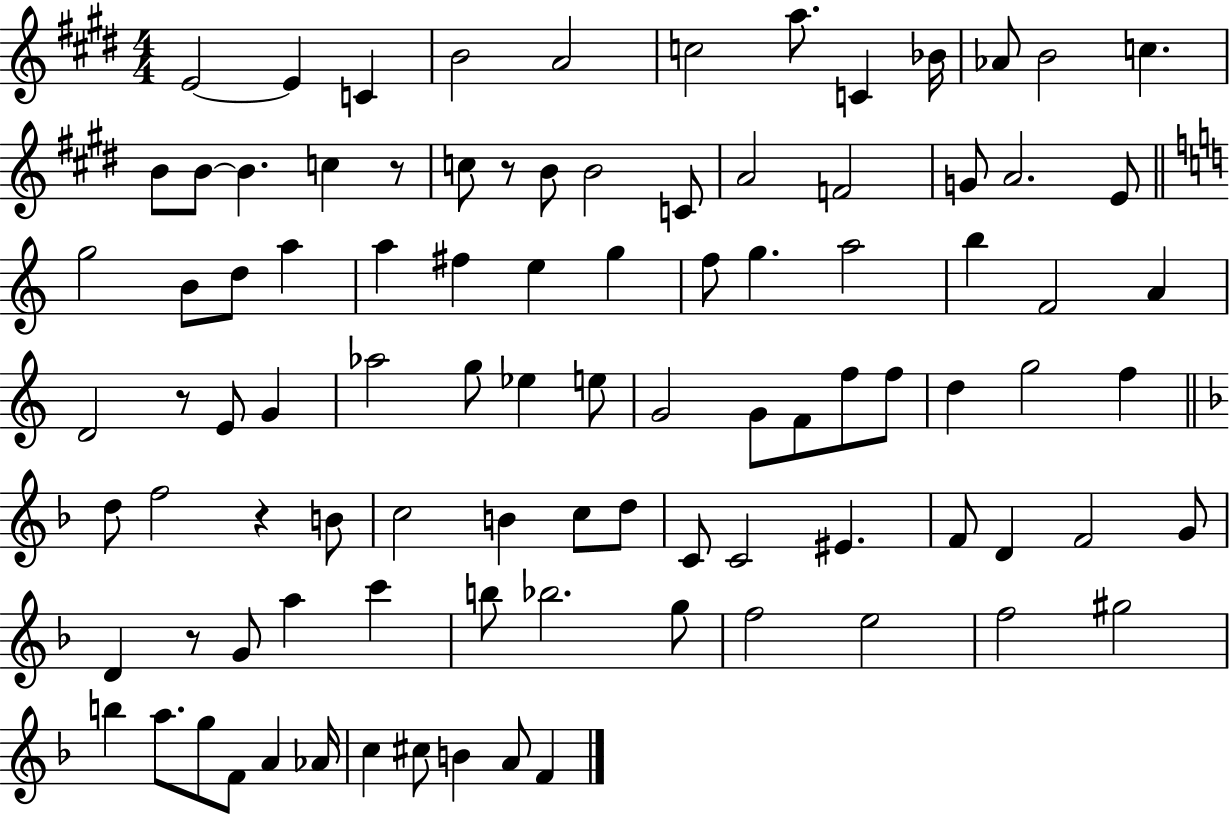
E4/h E4/q C4/q B4/h A4/h C5/h A5/e. C4/q Bb4/s Ab4/e B4/h C5/q. B4/e B4/e B4/q. C5/q R/e C5/e R/e B4/e B4/h C4/e A4/h F4/h G4/e A4/h. E4/e G5/h B4/e D5/e A5/q A5/q F#5/q E5/q G5/q F5/e G5/q. A5/h B5/q F4/h A4/q D4/h R/e E4/e G4/q Ab5/h G5/e Eb5/q E5/e G4/h G4/e F4/e F5/e F5/e D5/q G5/h F5/q D5/e F5/h R/q B4/e C5/h B4/q C5/e D5/e C4/e C4/h E#4/q. F4/e D4/q F4/h G4/e D4/q R/e G4/e A5/q C6/q B5/e Bb5/h. G5/e F5/h E5/h F5/h G#5/h B5/q A5/e. G5/e F4/e A4/q Ab4/s C5/q C#5/e B4/q A4/e F4/q